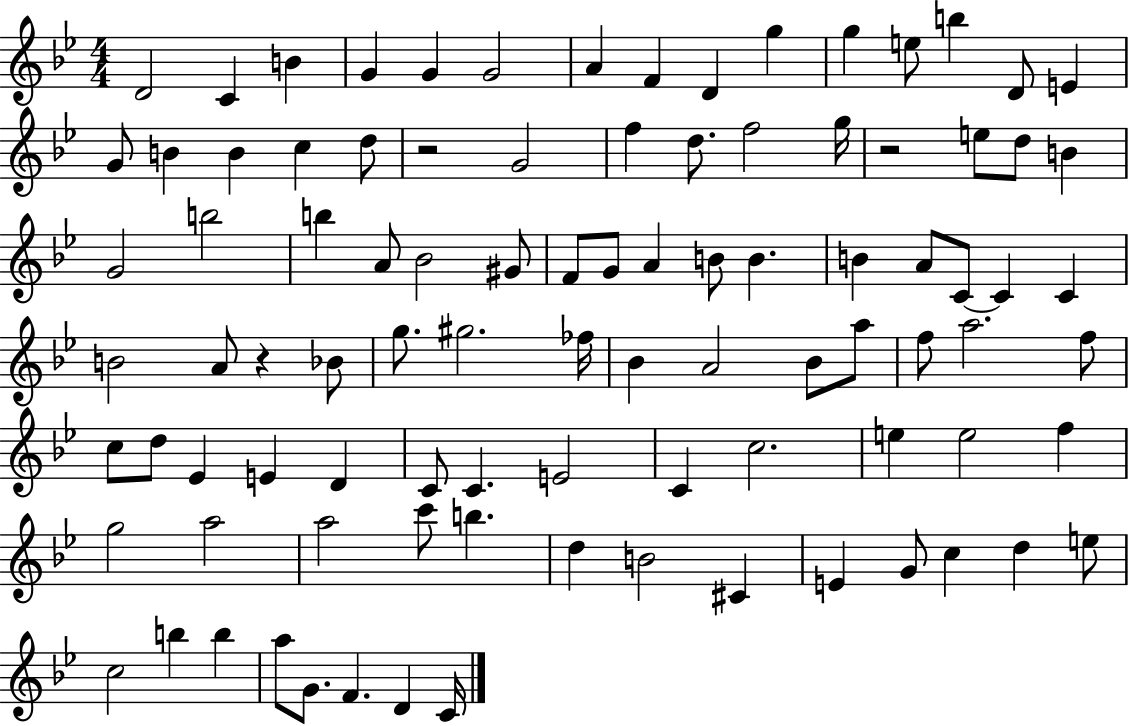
{
  \clef treble
  \numericTimeSignature
  \time 4/4
  \key bes \major
  d'2 c'4 b'4 | g'4 g'4 g'2 | a'4 f'4 d'4 g''4 | g''4 e''8 b''4 d'8 e'4 | \break g'8 b'4 b'4 c''4 d''8 | r2 g'2 | f''4 d''8. f''2 g''16 | r2 e''8 d''8 b'4 | \break g'2 b''2 | b''4 a'8 bes'2 gis'8 | f'8 g'8 a'4 b'8 b'4. | b'4 a'8 c'8~ c'4 c'4 | \break b'2 a'8 r4 bes'8 | g''8. gis''2. fes''16 | bes'4 a'2 bes'8 a''8 | f''8 a''2. f''8 | \break c''8 d''8 ees'4 e'4 d'4 | c'8 c'4. e'2 | c'4 c''2. | e''4 e''2 f''4 | \break g''2 a''2 | a''2 c'''8 b''4. | d''4 b'2 cis'4 | e'4 g'8 c''4 d''4 e''8 | \break c''2 b''4 b''4 | a''8 g'8. f'4. d'4 c'16 | \bar "|."
}